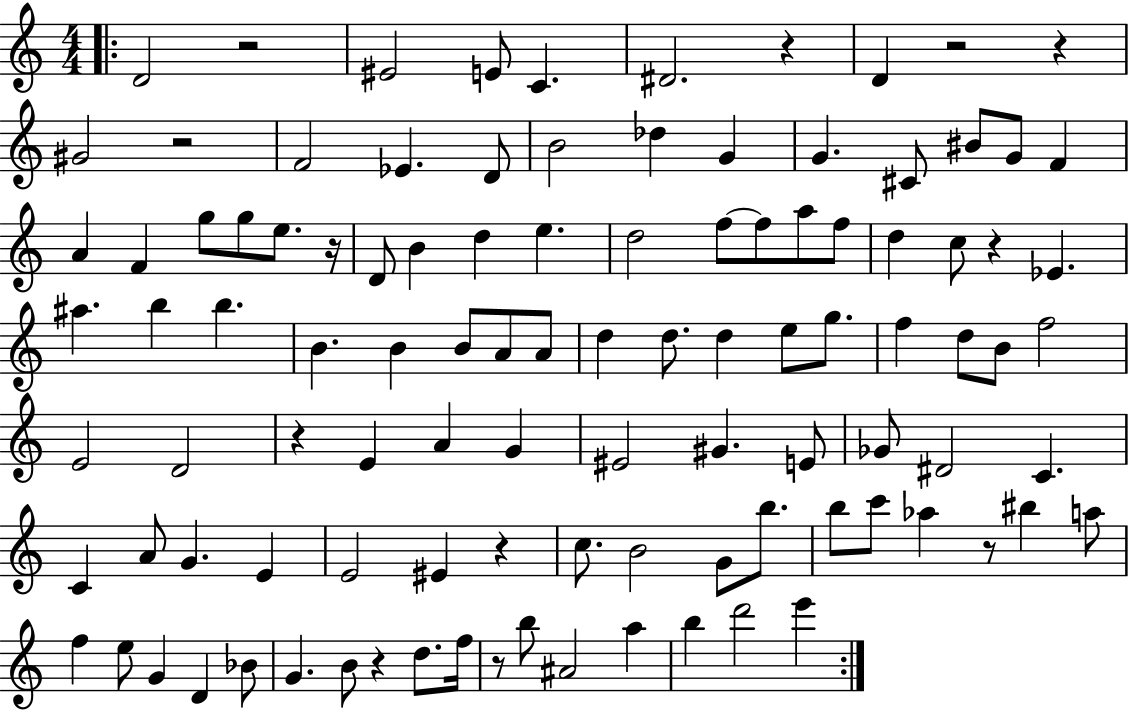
{
  \clef treble
  \numericTimeSignature
  \time 4/4
  \key c \major
  \repeat volta 2 { \bar ".|:" d'2 r2 | eis'2 e'8 c'4. | dis'2. r4 | d'4 r2 r4 | \break gis'2 r2 | f'2 ees'4. d'8 | b'2 des''4 g'4 | g'4. cis'8 bis'8 g'8 f'4 | \break a'4 f'4 g''8 g''8 e''8. r16 | d'8 b'4 d''4 e''4. | d''2 f''8~ f''8 a''8 f''8 | d''4 c''8 r4 ees'4. | \break ais''4. b''4 b''4. | b'4. b'4 b'8 a'8 a'8 | d''4 d''8. d''4 e''8 g''8. | f''4 d''8 b'8 f''2 | \break e'2 d'2 | r4 e'4 a'4 g'4 | eis'2 gis'4. e'8 | ges'8 dis'2 c'4. | \break c'4 a'8 g'4. e'4 | e'2 eis'4 r4 | c''8. b'2 g'8 b''8. | b''8 c'''8 aes''4 r8 bis''4 a''8 | \break f''4 e''8 g'4 d'4 bes'8 | g'4. b'8 r4 d''8. f''16 | r8 b''8 ais'2 a''4 | b''4 d'''2 e'''4 | \break }
}